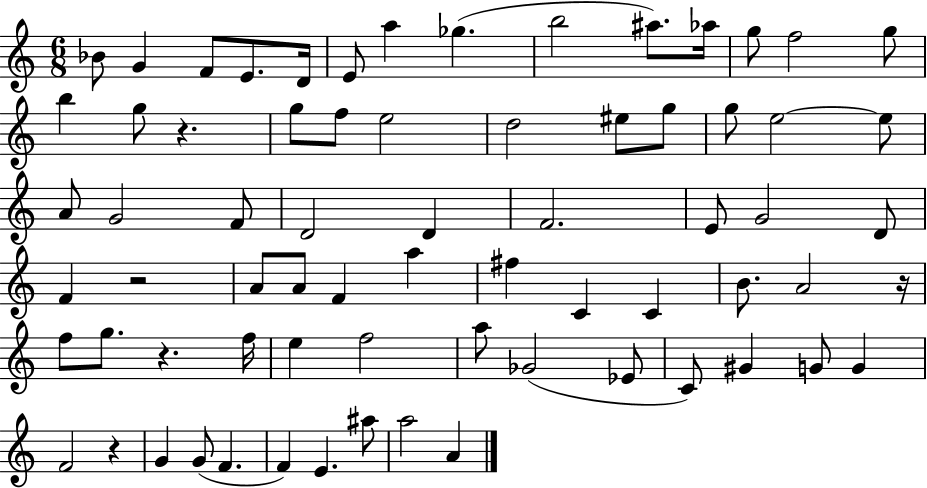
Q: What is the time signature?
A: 6/8